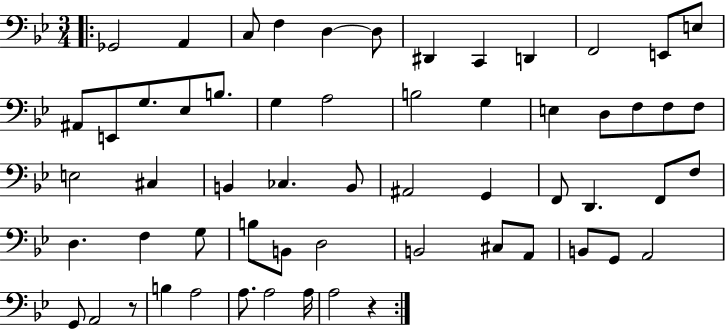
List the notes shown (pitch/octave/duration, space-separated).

Gb2/h A2/q C3/e F3/q D3/q D3/e D#2/q C2/q D2/q F2/h E2/e E3/e A#2/e E2/e G3/e. Eb3/e B3/e. G3/q A3/h B3/h G3/q E3/q D3/e F3/e F3/e F3/e E3/h C#3/q B2/q Cb3/q. B2/e A#2/h G2/q F2/e D2/q. F2/e F3/e D3/q. F3/q G3/e B3/e B2/e D3/h B2/h C#3/e A2/e B2/e G2/e A2/h G2/e A2/h R/e B3/q A3/h A3/e. A3/h A3/s A3/h R/q